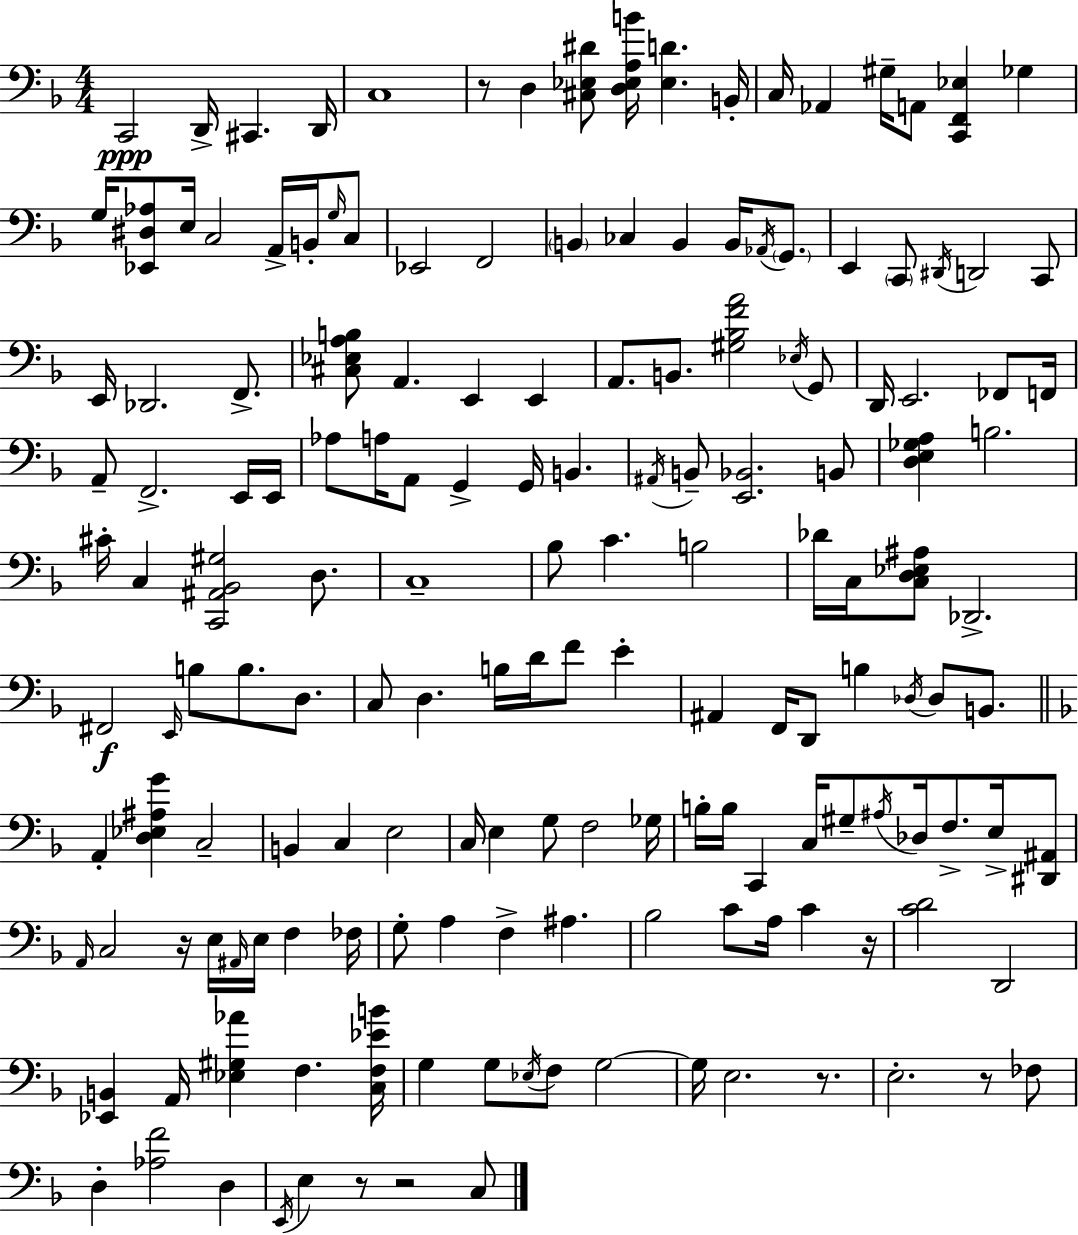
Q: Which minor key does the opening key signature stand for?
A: D minor